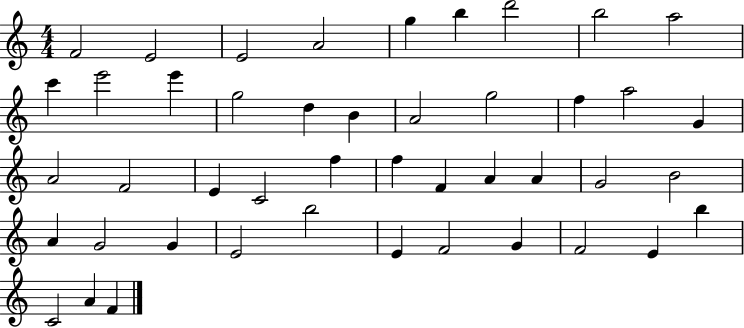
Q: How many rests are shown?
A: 0